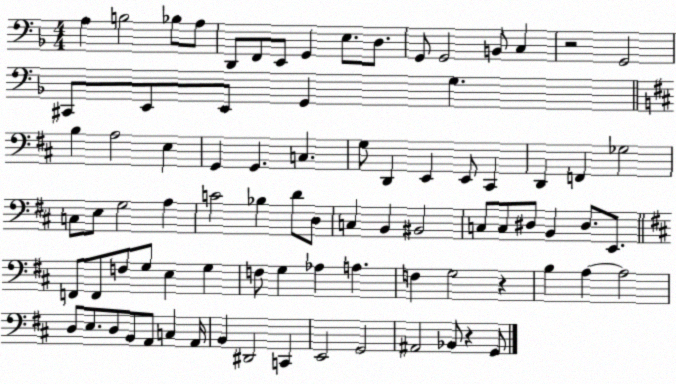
X:1
T:
M:4/4
L:1/8
K:F clef=bass
A,2 =B,4 _B, A, | D,, F,, E,, G,,2 E,3/2 D,3/2 | G,, G,,4 =B,, C,2 | z4 G,,4 |
^C,, E,, E,, G,,2 G,3 ||
K:Bm clef=bass
B,2 A,4 E,2 | G,,2 G,,3 =C,3 | G, D,,2 E,,2 E,, C,,2 | D,,2 =F,,2 _G,4 |
=C, E, G,4 A,2 | =C4 _B,2 D D, | =C,2 B,,2 ^B,,4 | =C, =C, ^D, B,,2 ^D,3/2 E,,3/2 ||
K:D clef=bass
=F,, =F,, =F, G, E,2 G,2 | =F, G,2 _A,2 =A,3 | =F,2 G,4 z2 | B,2 A,2- A,4 |
D, E,3/2 D, B,, A,, =C,2 A,,/2 | B,,2 ^D,,4 =C,,2 | E,,4 G,,4 | ^A,,4 _B,, z2 G,, |]